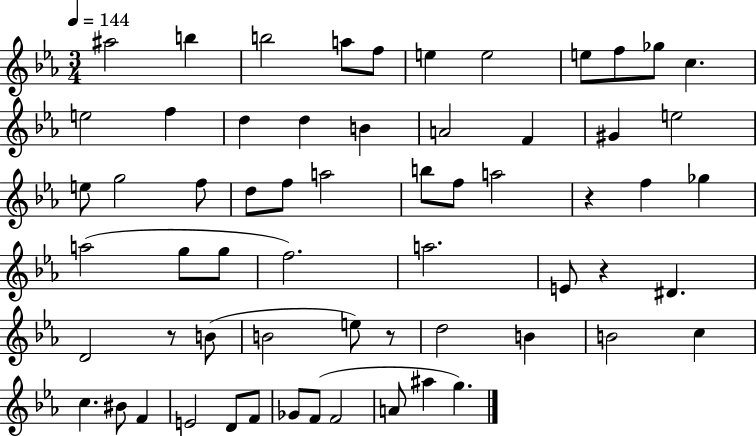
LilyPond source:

{
  \clef treble
  \numericTimeSignature
  \time 3/4
  \key ees \major
  \tempo 4 = 144
  ais''2 b''4 | b''2 a''8 f''8 | e''4 e''2 | e''8 f''8 ges''8 c''4. | \break e''2 f''4 | d''4 d''4 b'4 | a'2 f'4 | gis'4 e''2 | \break e''8 g''2 f''8 | d''8 f''8 a''2 | b''8 f''8 a''2 | r4 f''4 ges''4 | \break a''2( g''8 g''8 | f''2.) | a''2. | e'8 r4 dis'4. | \break d'2 r8 b'8( | b'2 e''8) r8 | d''2 b'4 | b'2 c''4 | \break c''4. bis'8 f'4 | e'2 d'8 f'8 | ges'8 f'8( f'2 | a'8 ais''4 g''4.) | \break \bar "|."
}